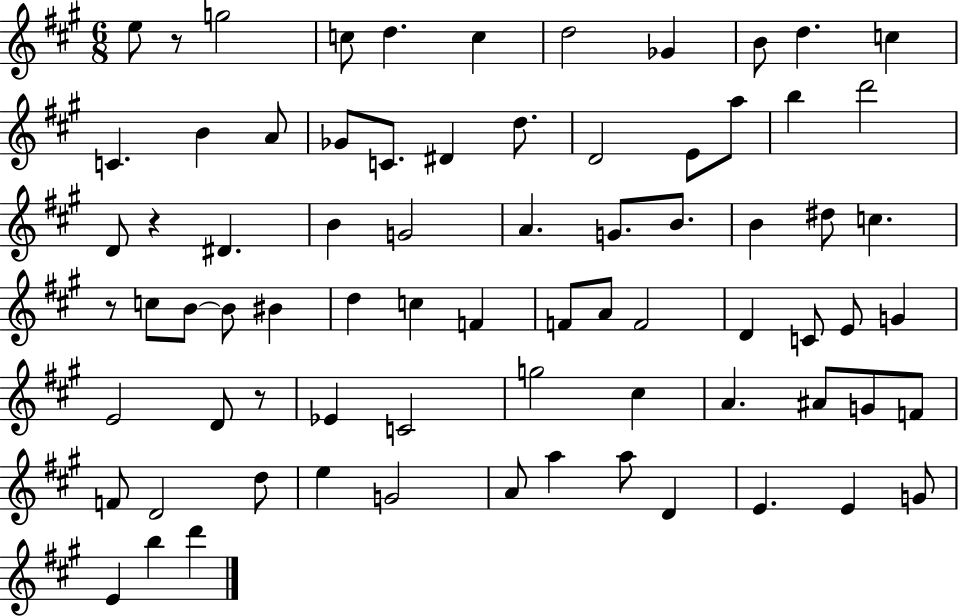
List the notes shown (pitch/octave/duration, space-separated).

E5/e R/e G5/h C5/e D5/q. C5/q D5/h Gb4/q B4/e D5/q. C5/q C4/q. B4/q A4/e Gb4/e C4/e. D#4/q D5/e. D4/h E4/e A5/e B5/q D6/h D4/e R/q D#4/q. B4/q G4/h A4/q. G4/e. B4/e. B4/q D#5/e C5/q. R/e C5/e B4/e B4/e B#4/q D5/q C5/q F4/q F4/e A4/e F4/h D4/q C4/e E4/e G4/q E4/h D4/e R/e Eb4/q C4/h G5/h C#5/q A4/q. A#4/e G4/e F4/e F4/e D4/h D5/e E5/q G4/h A4/e A5/q A5/e D4/q E4/q. E4/q G4/e E4/q B5/q D6/q